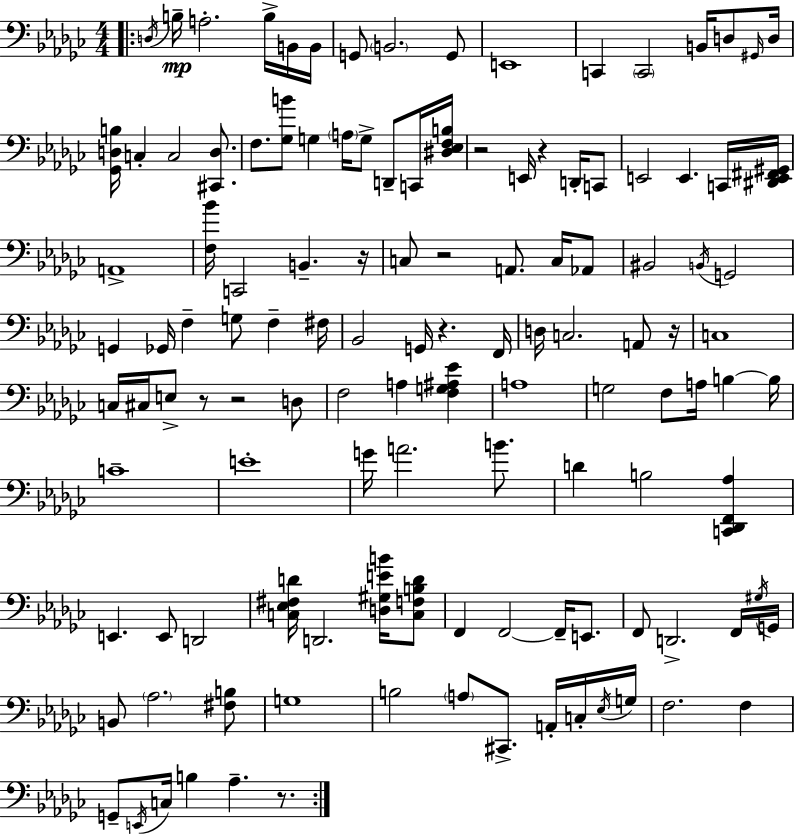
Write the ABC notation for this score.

X:1
T:
M:4/4
L:1/8
K:Ebm clef=bass
|: {/=D,/2} !mp!!tenuto!=B,/2 .=A,6 !accent!=B,/2 =B,,/2 =B,,/2 | =G,, =B,,6 =G,, | =E,,8 | =C,,2 =C,,4 =B,,/2 =D, {^G,,/2} =D,/2 |
[G,,=D,=B,]/2 .=C,2 =C,4 [^C,,=D,]3/2 | F,3/2 [G,=B] =G,2 =A,/2 !accent!=G, !tenuto!=D,, =C,,/2 [^D,E,F,=B,]/2 | z4 =E,,/2 z2 .=D,,/2 =C,, | =E,,4 =E,,3 =C,,/2 [^D,,=E,,^F,,^G,,]/2 |
!accent!=A,,8 | [F,B]/2 =C,,4 !tenuto!=B,,3 z/2 | =C, z4 =A,,3/2 =C,/2 _A,, | ^B,,4 {/=B,,/2} =G,,4 |
=G,,2 _G,,/2 !tenuto!F,2 =G, !tenuto!F,2 ^F,/2 | B,,4 =G,,/2 z3 F,,/2 | =D,/2 =C,6 =A,, z/2 | =C,8 |
=C,/2 ^C,/2 !accent!=E, z z4 =D, | F,4 =A,2 [F,=G,^A,E]2 | =A,8 | =G,4 F, =A,/2 =B,2- =B,/2 |
!tenuto!=C8 | .=E8 | =G/2 =A6 =B3/2 | =D2 =B,4 [=C,,_D,,F,,A,]2 |
=E,,3 =E,, =D,,4 | [=C,E,^F,=D]/2 =D,,6 [=D,^G,=E=B]/2 [=C,=F,=B,=D] | F,,2 F,,4- !tenuto!F,,/2 =E,,3/2 | F,, !accent!=D,,6 F,,/2 {/^G,/2} =G,,/2 |
=B,, A,6 [^F,=B,] | =G,8 | =B,4 =A, !accent!^C,,3/2 .=A,,/2 .=C,/2 {/E,/2} =G,/2 | F,6 F,2 |
!tenuto!=G,, {/=E,,/2} =C,/2 =B,2 !tenuto!A,3 z3/2 :|